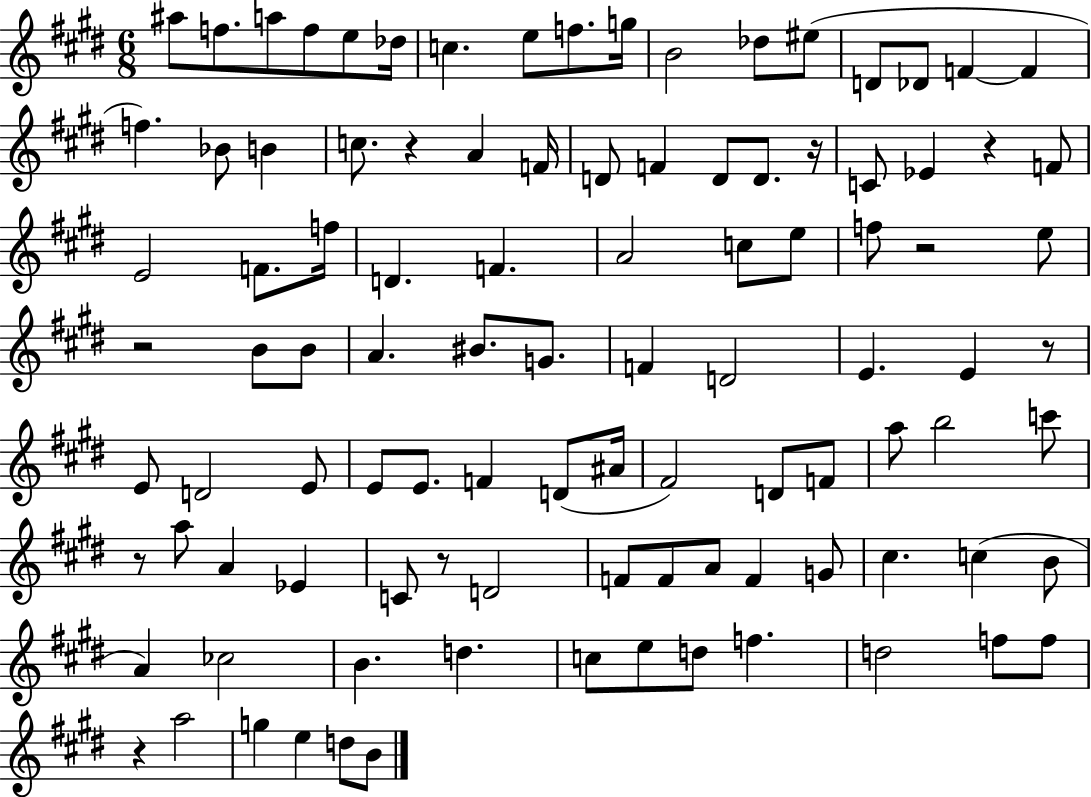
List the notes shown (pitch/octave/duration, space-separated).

A#5/e F5/e. A5/e F5/e E5/e Db5/s C5/q. E5/e F5/e. G5/s B4/h Db5/e E#5/e D4/e Db4/e F4/q F4/q F5/q. Bb4/e B4/q C5/e. R/q A4/q F4/s D4/e F4/q D4/e D4/e. R/s C4/e Eb4/q R/q F4/e E4/h F4/e. F5/s D4/q. F4/q. A4/h C5/e E5/e F5/e R/h E5/e R/h B4/e B4/e A4/q. B#4/e. G4/e. F4/q D4/h E4/q. E4/q R/e E4/e D4/h E4/e E4/e E4/e. F4/q D4/e A#4/s F#4/h D4/e F4/e A5/e B5/h C6/e R/e A5/e A4/q Eb4/q C4/e R/e D4/h F4/e F4/e A4/e F4/q G4/e C#5/q. C5/q B4/e A4/q Cb5/h B4/q. D5/q. C5/e E5/e D5/e F5/q. D5/h F5/e F5/e R/q A5/h G5/q E5/q D5/e B4/e